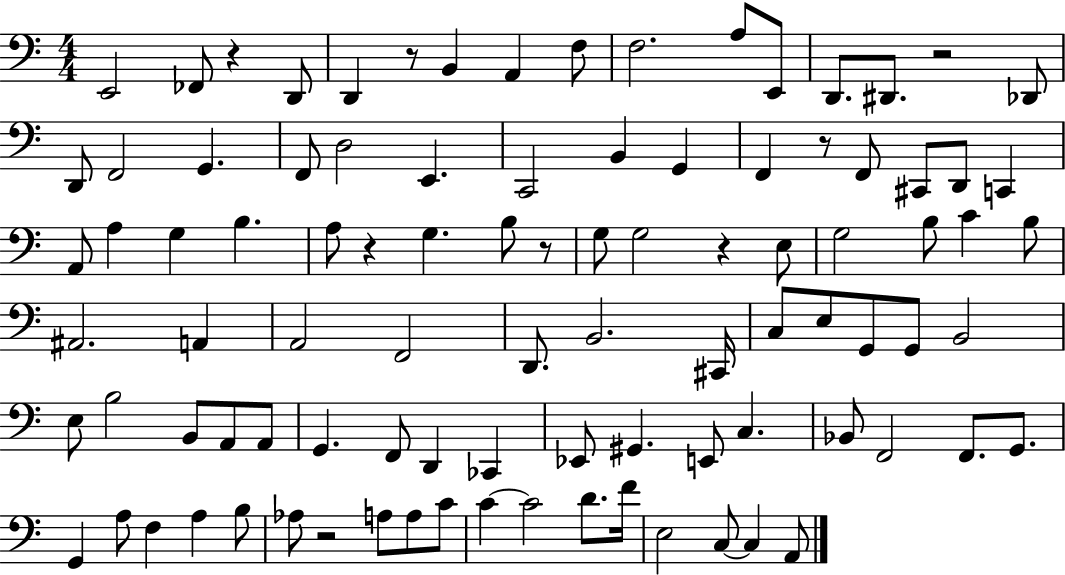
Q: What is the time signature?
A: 4/4